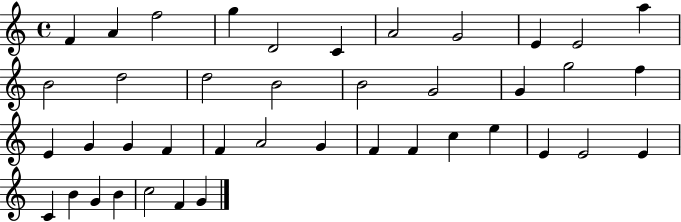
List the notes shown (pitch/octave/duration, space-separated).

F4/q A4/q F5/h G5/q D4/h C4/q A4/h G4/h E4/q E4/h A5/q B4/h D5/h D5/h B4/h B4/h G4/h G4/q G5/h F5/q E4/q G4/q G4/q F4/q F4/q A4/h G4/q F4/q F4/q C5/q E5/q E4/q E4/h E4/q C4/q B4/q G4/q B4/q C5/h F4/q G4/q